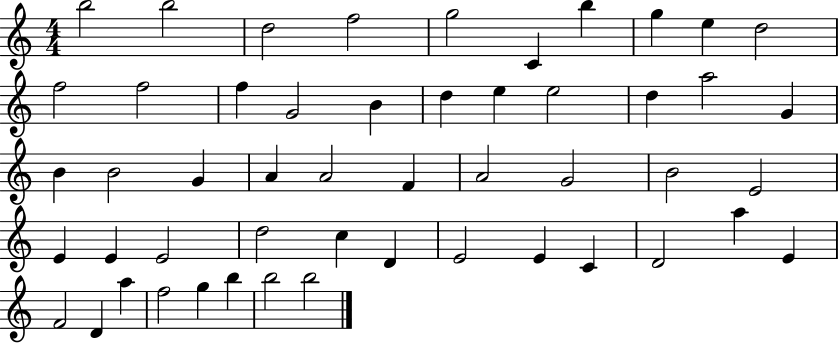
B5/h B5/h D5/h F5/h G5/h C4/q B5/q G5/q E5/q D5/h F5/h F5/h F5/q G4/h B4/q D5/q E5/q E5/h D5/q A5/h G4/q B4/q B4/h G4/q A4/q A4/h F4/q A4/h G4/h B4/h E4/h E4/q E4/q E4/h D5/h C5/q D4/q E4/h E4/q C4/q D4/h A5/q E4/q F4/h D4/q A5/q F5/h G5/q B5/q B5/h B5/h